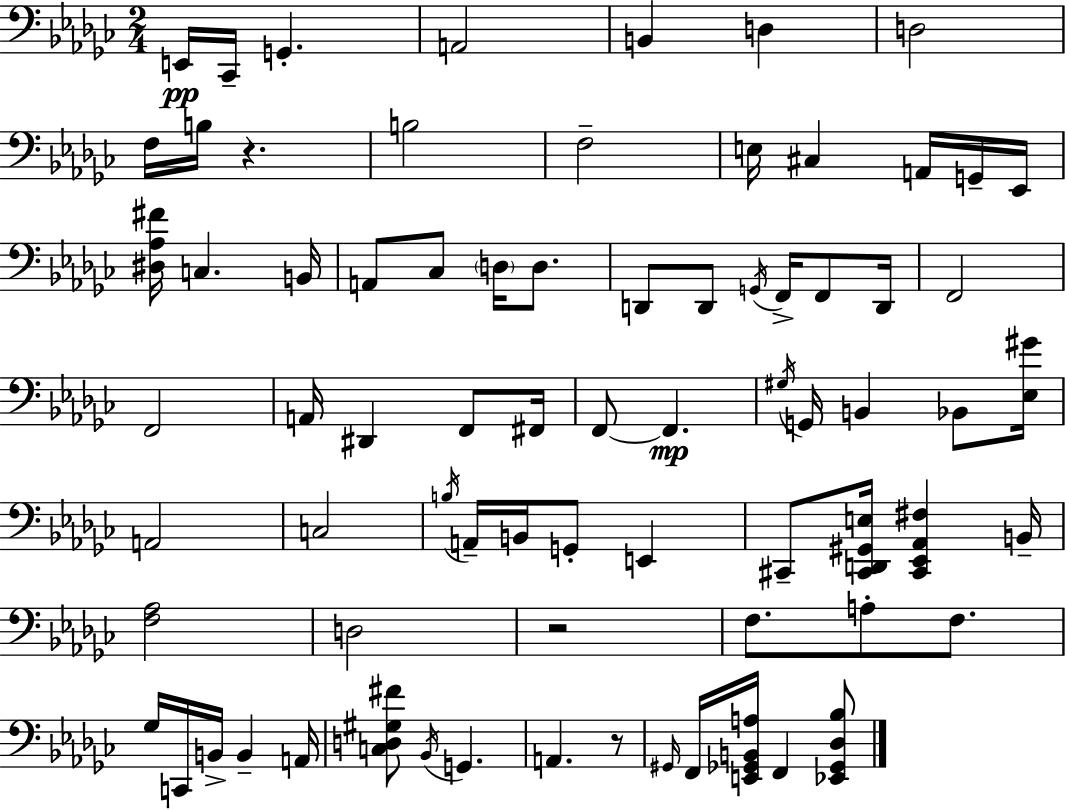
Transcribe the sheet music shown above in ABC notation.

X:1
T:
M:2/4
L:1/8
K:Ebm clef=bass
!pp!=E,,/2 !tenuto!C,,/2 .=G,,3 | =A,,4 | =B,,2 =D,2 | =D,4 |
F,/2 =B,/2 z3 | =B,4 | !tenuto!F,4 | =E,/2 ^C,2 =A,,/2 !tenuto!=G,,/2 _E,,/2 |
[^D,A,^F]/2 =C,3 =B,,/2 | =A,, C, =D,/2 =D,3/2 | =D,, =D,, {/=G,,/2} !accent!F,,/2 F,, =D,,/2 | F,,4 |
F,,4 | =A,,/2 ^D,,2 F,, ^F,,/2 | F,,- !mp!F,,3 | {/^G,/2} =G,,/2 =B,,2 _B,, [E,^G]/2 |
=A,,4 | =C,4 | {/=B,/2} !tenuto!=A,,/2 =B,,/2 .=G,, =E,,2 | !tenuto!^C,, [^C,,=D,,^G,,=E,]/2 [^C,,_E,,A,,^F,]2 !tenuto!=B,,/2 |
[F,A,]4 | =D,4 | z4 | F,3/2 .=A, F,3/2 |
G,/2 =C,,/2 !accent!=B,,/2 !tenuto!=B,,2 =A,,/2 | [=C,=D,^G,^F] {/B,,/2} =G,,3 | =A,,3 z | {^G,,/2} F,,/2 [=E,,_G,,=B,,=A,]/2 F,,2 [_E,,_G,,D,_B,] |]